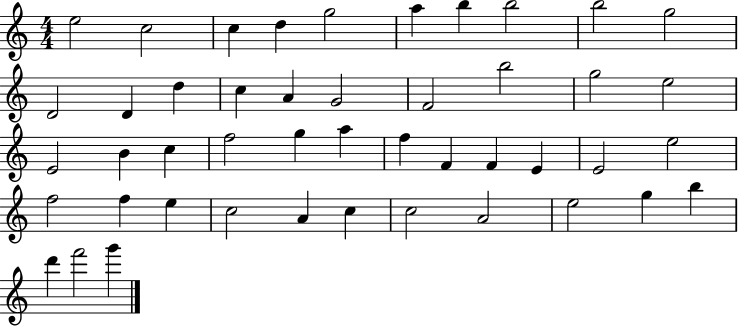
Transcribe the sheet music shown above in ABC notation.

X:1
T:
M:4/4
L:1/8
K:C
e4 c4 | c2 d2 g4 | a2 b2 b4 | b4 g4 |
D4 D2 d2 | c2 A2 G4 | F4 b4 | g4 e4 |
E4 B2 c2 | f4 g2 a2 | f2 F2 F2 E2 | E4 e4 |
f4 f2 e2 | c4 A2 c2 | c4 A4 | e4 g2 b2 |
d'2 f'4 g'2 |]